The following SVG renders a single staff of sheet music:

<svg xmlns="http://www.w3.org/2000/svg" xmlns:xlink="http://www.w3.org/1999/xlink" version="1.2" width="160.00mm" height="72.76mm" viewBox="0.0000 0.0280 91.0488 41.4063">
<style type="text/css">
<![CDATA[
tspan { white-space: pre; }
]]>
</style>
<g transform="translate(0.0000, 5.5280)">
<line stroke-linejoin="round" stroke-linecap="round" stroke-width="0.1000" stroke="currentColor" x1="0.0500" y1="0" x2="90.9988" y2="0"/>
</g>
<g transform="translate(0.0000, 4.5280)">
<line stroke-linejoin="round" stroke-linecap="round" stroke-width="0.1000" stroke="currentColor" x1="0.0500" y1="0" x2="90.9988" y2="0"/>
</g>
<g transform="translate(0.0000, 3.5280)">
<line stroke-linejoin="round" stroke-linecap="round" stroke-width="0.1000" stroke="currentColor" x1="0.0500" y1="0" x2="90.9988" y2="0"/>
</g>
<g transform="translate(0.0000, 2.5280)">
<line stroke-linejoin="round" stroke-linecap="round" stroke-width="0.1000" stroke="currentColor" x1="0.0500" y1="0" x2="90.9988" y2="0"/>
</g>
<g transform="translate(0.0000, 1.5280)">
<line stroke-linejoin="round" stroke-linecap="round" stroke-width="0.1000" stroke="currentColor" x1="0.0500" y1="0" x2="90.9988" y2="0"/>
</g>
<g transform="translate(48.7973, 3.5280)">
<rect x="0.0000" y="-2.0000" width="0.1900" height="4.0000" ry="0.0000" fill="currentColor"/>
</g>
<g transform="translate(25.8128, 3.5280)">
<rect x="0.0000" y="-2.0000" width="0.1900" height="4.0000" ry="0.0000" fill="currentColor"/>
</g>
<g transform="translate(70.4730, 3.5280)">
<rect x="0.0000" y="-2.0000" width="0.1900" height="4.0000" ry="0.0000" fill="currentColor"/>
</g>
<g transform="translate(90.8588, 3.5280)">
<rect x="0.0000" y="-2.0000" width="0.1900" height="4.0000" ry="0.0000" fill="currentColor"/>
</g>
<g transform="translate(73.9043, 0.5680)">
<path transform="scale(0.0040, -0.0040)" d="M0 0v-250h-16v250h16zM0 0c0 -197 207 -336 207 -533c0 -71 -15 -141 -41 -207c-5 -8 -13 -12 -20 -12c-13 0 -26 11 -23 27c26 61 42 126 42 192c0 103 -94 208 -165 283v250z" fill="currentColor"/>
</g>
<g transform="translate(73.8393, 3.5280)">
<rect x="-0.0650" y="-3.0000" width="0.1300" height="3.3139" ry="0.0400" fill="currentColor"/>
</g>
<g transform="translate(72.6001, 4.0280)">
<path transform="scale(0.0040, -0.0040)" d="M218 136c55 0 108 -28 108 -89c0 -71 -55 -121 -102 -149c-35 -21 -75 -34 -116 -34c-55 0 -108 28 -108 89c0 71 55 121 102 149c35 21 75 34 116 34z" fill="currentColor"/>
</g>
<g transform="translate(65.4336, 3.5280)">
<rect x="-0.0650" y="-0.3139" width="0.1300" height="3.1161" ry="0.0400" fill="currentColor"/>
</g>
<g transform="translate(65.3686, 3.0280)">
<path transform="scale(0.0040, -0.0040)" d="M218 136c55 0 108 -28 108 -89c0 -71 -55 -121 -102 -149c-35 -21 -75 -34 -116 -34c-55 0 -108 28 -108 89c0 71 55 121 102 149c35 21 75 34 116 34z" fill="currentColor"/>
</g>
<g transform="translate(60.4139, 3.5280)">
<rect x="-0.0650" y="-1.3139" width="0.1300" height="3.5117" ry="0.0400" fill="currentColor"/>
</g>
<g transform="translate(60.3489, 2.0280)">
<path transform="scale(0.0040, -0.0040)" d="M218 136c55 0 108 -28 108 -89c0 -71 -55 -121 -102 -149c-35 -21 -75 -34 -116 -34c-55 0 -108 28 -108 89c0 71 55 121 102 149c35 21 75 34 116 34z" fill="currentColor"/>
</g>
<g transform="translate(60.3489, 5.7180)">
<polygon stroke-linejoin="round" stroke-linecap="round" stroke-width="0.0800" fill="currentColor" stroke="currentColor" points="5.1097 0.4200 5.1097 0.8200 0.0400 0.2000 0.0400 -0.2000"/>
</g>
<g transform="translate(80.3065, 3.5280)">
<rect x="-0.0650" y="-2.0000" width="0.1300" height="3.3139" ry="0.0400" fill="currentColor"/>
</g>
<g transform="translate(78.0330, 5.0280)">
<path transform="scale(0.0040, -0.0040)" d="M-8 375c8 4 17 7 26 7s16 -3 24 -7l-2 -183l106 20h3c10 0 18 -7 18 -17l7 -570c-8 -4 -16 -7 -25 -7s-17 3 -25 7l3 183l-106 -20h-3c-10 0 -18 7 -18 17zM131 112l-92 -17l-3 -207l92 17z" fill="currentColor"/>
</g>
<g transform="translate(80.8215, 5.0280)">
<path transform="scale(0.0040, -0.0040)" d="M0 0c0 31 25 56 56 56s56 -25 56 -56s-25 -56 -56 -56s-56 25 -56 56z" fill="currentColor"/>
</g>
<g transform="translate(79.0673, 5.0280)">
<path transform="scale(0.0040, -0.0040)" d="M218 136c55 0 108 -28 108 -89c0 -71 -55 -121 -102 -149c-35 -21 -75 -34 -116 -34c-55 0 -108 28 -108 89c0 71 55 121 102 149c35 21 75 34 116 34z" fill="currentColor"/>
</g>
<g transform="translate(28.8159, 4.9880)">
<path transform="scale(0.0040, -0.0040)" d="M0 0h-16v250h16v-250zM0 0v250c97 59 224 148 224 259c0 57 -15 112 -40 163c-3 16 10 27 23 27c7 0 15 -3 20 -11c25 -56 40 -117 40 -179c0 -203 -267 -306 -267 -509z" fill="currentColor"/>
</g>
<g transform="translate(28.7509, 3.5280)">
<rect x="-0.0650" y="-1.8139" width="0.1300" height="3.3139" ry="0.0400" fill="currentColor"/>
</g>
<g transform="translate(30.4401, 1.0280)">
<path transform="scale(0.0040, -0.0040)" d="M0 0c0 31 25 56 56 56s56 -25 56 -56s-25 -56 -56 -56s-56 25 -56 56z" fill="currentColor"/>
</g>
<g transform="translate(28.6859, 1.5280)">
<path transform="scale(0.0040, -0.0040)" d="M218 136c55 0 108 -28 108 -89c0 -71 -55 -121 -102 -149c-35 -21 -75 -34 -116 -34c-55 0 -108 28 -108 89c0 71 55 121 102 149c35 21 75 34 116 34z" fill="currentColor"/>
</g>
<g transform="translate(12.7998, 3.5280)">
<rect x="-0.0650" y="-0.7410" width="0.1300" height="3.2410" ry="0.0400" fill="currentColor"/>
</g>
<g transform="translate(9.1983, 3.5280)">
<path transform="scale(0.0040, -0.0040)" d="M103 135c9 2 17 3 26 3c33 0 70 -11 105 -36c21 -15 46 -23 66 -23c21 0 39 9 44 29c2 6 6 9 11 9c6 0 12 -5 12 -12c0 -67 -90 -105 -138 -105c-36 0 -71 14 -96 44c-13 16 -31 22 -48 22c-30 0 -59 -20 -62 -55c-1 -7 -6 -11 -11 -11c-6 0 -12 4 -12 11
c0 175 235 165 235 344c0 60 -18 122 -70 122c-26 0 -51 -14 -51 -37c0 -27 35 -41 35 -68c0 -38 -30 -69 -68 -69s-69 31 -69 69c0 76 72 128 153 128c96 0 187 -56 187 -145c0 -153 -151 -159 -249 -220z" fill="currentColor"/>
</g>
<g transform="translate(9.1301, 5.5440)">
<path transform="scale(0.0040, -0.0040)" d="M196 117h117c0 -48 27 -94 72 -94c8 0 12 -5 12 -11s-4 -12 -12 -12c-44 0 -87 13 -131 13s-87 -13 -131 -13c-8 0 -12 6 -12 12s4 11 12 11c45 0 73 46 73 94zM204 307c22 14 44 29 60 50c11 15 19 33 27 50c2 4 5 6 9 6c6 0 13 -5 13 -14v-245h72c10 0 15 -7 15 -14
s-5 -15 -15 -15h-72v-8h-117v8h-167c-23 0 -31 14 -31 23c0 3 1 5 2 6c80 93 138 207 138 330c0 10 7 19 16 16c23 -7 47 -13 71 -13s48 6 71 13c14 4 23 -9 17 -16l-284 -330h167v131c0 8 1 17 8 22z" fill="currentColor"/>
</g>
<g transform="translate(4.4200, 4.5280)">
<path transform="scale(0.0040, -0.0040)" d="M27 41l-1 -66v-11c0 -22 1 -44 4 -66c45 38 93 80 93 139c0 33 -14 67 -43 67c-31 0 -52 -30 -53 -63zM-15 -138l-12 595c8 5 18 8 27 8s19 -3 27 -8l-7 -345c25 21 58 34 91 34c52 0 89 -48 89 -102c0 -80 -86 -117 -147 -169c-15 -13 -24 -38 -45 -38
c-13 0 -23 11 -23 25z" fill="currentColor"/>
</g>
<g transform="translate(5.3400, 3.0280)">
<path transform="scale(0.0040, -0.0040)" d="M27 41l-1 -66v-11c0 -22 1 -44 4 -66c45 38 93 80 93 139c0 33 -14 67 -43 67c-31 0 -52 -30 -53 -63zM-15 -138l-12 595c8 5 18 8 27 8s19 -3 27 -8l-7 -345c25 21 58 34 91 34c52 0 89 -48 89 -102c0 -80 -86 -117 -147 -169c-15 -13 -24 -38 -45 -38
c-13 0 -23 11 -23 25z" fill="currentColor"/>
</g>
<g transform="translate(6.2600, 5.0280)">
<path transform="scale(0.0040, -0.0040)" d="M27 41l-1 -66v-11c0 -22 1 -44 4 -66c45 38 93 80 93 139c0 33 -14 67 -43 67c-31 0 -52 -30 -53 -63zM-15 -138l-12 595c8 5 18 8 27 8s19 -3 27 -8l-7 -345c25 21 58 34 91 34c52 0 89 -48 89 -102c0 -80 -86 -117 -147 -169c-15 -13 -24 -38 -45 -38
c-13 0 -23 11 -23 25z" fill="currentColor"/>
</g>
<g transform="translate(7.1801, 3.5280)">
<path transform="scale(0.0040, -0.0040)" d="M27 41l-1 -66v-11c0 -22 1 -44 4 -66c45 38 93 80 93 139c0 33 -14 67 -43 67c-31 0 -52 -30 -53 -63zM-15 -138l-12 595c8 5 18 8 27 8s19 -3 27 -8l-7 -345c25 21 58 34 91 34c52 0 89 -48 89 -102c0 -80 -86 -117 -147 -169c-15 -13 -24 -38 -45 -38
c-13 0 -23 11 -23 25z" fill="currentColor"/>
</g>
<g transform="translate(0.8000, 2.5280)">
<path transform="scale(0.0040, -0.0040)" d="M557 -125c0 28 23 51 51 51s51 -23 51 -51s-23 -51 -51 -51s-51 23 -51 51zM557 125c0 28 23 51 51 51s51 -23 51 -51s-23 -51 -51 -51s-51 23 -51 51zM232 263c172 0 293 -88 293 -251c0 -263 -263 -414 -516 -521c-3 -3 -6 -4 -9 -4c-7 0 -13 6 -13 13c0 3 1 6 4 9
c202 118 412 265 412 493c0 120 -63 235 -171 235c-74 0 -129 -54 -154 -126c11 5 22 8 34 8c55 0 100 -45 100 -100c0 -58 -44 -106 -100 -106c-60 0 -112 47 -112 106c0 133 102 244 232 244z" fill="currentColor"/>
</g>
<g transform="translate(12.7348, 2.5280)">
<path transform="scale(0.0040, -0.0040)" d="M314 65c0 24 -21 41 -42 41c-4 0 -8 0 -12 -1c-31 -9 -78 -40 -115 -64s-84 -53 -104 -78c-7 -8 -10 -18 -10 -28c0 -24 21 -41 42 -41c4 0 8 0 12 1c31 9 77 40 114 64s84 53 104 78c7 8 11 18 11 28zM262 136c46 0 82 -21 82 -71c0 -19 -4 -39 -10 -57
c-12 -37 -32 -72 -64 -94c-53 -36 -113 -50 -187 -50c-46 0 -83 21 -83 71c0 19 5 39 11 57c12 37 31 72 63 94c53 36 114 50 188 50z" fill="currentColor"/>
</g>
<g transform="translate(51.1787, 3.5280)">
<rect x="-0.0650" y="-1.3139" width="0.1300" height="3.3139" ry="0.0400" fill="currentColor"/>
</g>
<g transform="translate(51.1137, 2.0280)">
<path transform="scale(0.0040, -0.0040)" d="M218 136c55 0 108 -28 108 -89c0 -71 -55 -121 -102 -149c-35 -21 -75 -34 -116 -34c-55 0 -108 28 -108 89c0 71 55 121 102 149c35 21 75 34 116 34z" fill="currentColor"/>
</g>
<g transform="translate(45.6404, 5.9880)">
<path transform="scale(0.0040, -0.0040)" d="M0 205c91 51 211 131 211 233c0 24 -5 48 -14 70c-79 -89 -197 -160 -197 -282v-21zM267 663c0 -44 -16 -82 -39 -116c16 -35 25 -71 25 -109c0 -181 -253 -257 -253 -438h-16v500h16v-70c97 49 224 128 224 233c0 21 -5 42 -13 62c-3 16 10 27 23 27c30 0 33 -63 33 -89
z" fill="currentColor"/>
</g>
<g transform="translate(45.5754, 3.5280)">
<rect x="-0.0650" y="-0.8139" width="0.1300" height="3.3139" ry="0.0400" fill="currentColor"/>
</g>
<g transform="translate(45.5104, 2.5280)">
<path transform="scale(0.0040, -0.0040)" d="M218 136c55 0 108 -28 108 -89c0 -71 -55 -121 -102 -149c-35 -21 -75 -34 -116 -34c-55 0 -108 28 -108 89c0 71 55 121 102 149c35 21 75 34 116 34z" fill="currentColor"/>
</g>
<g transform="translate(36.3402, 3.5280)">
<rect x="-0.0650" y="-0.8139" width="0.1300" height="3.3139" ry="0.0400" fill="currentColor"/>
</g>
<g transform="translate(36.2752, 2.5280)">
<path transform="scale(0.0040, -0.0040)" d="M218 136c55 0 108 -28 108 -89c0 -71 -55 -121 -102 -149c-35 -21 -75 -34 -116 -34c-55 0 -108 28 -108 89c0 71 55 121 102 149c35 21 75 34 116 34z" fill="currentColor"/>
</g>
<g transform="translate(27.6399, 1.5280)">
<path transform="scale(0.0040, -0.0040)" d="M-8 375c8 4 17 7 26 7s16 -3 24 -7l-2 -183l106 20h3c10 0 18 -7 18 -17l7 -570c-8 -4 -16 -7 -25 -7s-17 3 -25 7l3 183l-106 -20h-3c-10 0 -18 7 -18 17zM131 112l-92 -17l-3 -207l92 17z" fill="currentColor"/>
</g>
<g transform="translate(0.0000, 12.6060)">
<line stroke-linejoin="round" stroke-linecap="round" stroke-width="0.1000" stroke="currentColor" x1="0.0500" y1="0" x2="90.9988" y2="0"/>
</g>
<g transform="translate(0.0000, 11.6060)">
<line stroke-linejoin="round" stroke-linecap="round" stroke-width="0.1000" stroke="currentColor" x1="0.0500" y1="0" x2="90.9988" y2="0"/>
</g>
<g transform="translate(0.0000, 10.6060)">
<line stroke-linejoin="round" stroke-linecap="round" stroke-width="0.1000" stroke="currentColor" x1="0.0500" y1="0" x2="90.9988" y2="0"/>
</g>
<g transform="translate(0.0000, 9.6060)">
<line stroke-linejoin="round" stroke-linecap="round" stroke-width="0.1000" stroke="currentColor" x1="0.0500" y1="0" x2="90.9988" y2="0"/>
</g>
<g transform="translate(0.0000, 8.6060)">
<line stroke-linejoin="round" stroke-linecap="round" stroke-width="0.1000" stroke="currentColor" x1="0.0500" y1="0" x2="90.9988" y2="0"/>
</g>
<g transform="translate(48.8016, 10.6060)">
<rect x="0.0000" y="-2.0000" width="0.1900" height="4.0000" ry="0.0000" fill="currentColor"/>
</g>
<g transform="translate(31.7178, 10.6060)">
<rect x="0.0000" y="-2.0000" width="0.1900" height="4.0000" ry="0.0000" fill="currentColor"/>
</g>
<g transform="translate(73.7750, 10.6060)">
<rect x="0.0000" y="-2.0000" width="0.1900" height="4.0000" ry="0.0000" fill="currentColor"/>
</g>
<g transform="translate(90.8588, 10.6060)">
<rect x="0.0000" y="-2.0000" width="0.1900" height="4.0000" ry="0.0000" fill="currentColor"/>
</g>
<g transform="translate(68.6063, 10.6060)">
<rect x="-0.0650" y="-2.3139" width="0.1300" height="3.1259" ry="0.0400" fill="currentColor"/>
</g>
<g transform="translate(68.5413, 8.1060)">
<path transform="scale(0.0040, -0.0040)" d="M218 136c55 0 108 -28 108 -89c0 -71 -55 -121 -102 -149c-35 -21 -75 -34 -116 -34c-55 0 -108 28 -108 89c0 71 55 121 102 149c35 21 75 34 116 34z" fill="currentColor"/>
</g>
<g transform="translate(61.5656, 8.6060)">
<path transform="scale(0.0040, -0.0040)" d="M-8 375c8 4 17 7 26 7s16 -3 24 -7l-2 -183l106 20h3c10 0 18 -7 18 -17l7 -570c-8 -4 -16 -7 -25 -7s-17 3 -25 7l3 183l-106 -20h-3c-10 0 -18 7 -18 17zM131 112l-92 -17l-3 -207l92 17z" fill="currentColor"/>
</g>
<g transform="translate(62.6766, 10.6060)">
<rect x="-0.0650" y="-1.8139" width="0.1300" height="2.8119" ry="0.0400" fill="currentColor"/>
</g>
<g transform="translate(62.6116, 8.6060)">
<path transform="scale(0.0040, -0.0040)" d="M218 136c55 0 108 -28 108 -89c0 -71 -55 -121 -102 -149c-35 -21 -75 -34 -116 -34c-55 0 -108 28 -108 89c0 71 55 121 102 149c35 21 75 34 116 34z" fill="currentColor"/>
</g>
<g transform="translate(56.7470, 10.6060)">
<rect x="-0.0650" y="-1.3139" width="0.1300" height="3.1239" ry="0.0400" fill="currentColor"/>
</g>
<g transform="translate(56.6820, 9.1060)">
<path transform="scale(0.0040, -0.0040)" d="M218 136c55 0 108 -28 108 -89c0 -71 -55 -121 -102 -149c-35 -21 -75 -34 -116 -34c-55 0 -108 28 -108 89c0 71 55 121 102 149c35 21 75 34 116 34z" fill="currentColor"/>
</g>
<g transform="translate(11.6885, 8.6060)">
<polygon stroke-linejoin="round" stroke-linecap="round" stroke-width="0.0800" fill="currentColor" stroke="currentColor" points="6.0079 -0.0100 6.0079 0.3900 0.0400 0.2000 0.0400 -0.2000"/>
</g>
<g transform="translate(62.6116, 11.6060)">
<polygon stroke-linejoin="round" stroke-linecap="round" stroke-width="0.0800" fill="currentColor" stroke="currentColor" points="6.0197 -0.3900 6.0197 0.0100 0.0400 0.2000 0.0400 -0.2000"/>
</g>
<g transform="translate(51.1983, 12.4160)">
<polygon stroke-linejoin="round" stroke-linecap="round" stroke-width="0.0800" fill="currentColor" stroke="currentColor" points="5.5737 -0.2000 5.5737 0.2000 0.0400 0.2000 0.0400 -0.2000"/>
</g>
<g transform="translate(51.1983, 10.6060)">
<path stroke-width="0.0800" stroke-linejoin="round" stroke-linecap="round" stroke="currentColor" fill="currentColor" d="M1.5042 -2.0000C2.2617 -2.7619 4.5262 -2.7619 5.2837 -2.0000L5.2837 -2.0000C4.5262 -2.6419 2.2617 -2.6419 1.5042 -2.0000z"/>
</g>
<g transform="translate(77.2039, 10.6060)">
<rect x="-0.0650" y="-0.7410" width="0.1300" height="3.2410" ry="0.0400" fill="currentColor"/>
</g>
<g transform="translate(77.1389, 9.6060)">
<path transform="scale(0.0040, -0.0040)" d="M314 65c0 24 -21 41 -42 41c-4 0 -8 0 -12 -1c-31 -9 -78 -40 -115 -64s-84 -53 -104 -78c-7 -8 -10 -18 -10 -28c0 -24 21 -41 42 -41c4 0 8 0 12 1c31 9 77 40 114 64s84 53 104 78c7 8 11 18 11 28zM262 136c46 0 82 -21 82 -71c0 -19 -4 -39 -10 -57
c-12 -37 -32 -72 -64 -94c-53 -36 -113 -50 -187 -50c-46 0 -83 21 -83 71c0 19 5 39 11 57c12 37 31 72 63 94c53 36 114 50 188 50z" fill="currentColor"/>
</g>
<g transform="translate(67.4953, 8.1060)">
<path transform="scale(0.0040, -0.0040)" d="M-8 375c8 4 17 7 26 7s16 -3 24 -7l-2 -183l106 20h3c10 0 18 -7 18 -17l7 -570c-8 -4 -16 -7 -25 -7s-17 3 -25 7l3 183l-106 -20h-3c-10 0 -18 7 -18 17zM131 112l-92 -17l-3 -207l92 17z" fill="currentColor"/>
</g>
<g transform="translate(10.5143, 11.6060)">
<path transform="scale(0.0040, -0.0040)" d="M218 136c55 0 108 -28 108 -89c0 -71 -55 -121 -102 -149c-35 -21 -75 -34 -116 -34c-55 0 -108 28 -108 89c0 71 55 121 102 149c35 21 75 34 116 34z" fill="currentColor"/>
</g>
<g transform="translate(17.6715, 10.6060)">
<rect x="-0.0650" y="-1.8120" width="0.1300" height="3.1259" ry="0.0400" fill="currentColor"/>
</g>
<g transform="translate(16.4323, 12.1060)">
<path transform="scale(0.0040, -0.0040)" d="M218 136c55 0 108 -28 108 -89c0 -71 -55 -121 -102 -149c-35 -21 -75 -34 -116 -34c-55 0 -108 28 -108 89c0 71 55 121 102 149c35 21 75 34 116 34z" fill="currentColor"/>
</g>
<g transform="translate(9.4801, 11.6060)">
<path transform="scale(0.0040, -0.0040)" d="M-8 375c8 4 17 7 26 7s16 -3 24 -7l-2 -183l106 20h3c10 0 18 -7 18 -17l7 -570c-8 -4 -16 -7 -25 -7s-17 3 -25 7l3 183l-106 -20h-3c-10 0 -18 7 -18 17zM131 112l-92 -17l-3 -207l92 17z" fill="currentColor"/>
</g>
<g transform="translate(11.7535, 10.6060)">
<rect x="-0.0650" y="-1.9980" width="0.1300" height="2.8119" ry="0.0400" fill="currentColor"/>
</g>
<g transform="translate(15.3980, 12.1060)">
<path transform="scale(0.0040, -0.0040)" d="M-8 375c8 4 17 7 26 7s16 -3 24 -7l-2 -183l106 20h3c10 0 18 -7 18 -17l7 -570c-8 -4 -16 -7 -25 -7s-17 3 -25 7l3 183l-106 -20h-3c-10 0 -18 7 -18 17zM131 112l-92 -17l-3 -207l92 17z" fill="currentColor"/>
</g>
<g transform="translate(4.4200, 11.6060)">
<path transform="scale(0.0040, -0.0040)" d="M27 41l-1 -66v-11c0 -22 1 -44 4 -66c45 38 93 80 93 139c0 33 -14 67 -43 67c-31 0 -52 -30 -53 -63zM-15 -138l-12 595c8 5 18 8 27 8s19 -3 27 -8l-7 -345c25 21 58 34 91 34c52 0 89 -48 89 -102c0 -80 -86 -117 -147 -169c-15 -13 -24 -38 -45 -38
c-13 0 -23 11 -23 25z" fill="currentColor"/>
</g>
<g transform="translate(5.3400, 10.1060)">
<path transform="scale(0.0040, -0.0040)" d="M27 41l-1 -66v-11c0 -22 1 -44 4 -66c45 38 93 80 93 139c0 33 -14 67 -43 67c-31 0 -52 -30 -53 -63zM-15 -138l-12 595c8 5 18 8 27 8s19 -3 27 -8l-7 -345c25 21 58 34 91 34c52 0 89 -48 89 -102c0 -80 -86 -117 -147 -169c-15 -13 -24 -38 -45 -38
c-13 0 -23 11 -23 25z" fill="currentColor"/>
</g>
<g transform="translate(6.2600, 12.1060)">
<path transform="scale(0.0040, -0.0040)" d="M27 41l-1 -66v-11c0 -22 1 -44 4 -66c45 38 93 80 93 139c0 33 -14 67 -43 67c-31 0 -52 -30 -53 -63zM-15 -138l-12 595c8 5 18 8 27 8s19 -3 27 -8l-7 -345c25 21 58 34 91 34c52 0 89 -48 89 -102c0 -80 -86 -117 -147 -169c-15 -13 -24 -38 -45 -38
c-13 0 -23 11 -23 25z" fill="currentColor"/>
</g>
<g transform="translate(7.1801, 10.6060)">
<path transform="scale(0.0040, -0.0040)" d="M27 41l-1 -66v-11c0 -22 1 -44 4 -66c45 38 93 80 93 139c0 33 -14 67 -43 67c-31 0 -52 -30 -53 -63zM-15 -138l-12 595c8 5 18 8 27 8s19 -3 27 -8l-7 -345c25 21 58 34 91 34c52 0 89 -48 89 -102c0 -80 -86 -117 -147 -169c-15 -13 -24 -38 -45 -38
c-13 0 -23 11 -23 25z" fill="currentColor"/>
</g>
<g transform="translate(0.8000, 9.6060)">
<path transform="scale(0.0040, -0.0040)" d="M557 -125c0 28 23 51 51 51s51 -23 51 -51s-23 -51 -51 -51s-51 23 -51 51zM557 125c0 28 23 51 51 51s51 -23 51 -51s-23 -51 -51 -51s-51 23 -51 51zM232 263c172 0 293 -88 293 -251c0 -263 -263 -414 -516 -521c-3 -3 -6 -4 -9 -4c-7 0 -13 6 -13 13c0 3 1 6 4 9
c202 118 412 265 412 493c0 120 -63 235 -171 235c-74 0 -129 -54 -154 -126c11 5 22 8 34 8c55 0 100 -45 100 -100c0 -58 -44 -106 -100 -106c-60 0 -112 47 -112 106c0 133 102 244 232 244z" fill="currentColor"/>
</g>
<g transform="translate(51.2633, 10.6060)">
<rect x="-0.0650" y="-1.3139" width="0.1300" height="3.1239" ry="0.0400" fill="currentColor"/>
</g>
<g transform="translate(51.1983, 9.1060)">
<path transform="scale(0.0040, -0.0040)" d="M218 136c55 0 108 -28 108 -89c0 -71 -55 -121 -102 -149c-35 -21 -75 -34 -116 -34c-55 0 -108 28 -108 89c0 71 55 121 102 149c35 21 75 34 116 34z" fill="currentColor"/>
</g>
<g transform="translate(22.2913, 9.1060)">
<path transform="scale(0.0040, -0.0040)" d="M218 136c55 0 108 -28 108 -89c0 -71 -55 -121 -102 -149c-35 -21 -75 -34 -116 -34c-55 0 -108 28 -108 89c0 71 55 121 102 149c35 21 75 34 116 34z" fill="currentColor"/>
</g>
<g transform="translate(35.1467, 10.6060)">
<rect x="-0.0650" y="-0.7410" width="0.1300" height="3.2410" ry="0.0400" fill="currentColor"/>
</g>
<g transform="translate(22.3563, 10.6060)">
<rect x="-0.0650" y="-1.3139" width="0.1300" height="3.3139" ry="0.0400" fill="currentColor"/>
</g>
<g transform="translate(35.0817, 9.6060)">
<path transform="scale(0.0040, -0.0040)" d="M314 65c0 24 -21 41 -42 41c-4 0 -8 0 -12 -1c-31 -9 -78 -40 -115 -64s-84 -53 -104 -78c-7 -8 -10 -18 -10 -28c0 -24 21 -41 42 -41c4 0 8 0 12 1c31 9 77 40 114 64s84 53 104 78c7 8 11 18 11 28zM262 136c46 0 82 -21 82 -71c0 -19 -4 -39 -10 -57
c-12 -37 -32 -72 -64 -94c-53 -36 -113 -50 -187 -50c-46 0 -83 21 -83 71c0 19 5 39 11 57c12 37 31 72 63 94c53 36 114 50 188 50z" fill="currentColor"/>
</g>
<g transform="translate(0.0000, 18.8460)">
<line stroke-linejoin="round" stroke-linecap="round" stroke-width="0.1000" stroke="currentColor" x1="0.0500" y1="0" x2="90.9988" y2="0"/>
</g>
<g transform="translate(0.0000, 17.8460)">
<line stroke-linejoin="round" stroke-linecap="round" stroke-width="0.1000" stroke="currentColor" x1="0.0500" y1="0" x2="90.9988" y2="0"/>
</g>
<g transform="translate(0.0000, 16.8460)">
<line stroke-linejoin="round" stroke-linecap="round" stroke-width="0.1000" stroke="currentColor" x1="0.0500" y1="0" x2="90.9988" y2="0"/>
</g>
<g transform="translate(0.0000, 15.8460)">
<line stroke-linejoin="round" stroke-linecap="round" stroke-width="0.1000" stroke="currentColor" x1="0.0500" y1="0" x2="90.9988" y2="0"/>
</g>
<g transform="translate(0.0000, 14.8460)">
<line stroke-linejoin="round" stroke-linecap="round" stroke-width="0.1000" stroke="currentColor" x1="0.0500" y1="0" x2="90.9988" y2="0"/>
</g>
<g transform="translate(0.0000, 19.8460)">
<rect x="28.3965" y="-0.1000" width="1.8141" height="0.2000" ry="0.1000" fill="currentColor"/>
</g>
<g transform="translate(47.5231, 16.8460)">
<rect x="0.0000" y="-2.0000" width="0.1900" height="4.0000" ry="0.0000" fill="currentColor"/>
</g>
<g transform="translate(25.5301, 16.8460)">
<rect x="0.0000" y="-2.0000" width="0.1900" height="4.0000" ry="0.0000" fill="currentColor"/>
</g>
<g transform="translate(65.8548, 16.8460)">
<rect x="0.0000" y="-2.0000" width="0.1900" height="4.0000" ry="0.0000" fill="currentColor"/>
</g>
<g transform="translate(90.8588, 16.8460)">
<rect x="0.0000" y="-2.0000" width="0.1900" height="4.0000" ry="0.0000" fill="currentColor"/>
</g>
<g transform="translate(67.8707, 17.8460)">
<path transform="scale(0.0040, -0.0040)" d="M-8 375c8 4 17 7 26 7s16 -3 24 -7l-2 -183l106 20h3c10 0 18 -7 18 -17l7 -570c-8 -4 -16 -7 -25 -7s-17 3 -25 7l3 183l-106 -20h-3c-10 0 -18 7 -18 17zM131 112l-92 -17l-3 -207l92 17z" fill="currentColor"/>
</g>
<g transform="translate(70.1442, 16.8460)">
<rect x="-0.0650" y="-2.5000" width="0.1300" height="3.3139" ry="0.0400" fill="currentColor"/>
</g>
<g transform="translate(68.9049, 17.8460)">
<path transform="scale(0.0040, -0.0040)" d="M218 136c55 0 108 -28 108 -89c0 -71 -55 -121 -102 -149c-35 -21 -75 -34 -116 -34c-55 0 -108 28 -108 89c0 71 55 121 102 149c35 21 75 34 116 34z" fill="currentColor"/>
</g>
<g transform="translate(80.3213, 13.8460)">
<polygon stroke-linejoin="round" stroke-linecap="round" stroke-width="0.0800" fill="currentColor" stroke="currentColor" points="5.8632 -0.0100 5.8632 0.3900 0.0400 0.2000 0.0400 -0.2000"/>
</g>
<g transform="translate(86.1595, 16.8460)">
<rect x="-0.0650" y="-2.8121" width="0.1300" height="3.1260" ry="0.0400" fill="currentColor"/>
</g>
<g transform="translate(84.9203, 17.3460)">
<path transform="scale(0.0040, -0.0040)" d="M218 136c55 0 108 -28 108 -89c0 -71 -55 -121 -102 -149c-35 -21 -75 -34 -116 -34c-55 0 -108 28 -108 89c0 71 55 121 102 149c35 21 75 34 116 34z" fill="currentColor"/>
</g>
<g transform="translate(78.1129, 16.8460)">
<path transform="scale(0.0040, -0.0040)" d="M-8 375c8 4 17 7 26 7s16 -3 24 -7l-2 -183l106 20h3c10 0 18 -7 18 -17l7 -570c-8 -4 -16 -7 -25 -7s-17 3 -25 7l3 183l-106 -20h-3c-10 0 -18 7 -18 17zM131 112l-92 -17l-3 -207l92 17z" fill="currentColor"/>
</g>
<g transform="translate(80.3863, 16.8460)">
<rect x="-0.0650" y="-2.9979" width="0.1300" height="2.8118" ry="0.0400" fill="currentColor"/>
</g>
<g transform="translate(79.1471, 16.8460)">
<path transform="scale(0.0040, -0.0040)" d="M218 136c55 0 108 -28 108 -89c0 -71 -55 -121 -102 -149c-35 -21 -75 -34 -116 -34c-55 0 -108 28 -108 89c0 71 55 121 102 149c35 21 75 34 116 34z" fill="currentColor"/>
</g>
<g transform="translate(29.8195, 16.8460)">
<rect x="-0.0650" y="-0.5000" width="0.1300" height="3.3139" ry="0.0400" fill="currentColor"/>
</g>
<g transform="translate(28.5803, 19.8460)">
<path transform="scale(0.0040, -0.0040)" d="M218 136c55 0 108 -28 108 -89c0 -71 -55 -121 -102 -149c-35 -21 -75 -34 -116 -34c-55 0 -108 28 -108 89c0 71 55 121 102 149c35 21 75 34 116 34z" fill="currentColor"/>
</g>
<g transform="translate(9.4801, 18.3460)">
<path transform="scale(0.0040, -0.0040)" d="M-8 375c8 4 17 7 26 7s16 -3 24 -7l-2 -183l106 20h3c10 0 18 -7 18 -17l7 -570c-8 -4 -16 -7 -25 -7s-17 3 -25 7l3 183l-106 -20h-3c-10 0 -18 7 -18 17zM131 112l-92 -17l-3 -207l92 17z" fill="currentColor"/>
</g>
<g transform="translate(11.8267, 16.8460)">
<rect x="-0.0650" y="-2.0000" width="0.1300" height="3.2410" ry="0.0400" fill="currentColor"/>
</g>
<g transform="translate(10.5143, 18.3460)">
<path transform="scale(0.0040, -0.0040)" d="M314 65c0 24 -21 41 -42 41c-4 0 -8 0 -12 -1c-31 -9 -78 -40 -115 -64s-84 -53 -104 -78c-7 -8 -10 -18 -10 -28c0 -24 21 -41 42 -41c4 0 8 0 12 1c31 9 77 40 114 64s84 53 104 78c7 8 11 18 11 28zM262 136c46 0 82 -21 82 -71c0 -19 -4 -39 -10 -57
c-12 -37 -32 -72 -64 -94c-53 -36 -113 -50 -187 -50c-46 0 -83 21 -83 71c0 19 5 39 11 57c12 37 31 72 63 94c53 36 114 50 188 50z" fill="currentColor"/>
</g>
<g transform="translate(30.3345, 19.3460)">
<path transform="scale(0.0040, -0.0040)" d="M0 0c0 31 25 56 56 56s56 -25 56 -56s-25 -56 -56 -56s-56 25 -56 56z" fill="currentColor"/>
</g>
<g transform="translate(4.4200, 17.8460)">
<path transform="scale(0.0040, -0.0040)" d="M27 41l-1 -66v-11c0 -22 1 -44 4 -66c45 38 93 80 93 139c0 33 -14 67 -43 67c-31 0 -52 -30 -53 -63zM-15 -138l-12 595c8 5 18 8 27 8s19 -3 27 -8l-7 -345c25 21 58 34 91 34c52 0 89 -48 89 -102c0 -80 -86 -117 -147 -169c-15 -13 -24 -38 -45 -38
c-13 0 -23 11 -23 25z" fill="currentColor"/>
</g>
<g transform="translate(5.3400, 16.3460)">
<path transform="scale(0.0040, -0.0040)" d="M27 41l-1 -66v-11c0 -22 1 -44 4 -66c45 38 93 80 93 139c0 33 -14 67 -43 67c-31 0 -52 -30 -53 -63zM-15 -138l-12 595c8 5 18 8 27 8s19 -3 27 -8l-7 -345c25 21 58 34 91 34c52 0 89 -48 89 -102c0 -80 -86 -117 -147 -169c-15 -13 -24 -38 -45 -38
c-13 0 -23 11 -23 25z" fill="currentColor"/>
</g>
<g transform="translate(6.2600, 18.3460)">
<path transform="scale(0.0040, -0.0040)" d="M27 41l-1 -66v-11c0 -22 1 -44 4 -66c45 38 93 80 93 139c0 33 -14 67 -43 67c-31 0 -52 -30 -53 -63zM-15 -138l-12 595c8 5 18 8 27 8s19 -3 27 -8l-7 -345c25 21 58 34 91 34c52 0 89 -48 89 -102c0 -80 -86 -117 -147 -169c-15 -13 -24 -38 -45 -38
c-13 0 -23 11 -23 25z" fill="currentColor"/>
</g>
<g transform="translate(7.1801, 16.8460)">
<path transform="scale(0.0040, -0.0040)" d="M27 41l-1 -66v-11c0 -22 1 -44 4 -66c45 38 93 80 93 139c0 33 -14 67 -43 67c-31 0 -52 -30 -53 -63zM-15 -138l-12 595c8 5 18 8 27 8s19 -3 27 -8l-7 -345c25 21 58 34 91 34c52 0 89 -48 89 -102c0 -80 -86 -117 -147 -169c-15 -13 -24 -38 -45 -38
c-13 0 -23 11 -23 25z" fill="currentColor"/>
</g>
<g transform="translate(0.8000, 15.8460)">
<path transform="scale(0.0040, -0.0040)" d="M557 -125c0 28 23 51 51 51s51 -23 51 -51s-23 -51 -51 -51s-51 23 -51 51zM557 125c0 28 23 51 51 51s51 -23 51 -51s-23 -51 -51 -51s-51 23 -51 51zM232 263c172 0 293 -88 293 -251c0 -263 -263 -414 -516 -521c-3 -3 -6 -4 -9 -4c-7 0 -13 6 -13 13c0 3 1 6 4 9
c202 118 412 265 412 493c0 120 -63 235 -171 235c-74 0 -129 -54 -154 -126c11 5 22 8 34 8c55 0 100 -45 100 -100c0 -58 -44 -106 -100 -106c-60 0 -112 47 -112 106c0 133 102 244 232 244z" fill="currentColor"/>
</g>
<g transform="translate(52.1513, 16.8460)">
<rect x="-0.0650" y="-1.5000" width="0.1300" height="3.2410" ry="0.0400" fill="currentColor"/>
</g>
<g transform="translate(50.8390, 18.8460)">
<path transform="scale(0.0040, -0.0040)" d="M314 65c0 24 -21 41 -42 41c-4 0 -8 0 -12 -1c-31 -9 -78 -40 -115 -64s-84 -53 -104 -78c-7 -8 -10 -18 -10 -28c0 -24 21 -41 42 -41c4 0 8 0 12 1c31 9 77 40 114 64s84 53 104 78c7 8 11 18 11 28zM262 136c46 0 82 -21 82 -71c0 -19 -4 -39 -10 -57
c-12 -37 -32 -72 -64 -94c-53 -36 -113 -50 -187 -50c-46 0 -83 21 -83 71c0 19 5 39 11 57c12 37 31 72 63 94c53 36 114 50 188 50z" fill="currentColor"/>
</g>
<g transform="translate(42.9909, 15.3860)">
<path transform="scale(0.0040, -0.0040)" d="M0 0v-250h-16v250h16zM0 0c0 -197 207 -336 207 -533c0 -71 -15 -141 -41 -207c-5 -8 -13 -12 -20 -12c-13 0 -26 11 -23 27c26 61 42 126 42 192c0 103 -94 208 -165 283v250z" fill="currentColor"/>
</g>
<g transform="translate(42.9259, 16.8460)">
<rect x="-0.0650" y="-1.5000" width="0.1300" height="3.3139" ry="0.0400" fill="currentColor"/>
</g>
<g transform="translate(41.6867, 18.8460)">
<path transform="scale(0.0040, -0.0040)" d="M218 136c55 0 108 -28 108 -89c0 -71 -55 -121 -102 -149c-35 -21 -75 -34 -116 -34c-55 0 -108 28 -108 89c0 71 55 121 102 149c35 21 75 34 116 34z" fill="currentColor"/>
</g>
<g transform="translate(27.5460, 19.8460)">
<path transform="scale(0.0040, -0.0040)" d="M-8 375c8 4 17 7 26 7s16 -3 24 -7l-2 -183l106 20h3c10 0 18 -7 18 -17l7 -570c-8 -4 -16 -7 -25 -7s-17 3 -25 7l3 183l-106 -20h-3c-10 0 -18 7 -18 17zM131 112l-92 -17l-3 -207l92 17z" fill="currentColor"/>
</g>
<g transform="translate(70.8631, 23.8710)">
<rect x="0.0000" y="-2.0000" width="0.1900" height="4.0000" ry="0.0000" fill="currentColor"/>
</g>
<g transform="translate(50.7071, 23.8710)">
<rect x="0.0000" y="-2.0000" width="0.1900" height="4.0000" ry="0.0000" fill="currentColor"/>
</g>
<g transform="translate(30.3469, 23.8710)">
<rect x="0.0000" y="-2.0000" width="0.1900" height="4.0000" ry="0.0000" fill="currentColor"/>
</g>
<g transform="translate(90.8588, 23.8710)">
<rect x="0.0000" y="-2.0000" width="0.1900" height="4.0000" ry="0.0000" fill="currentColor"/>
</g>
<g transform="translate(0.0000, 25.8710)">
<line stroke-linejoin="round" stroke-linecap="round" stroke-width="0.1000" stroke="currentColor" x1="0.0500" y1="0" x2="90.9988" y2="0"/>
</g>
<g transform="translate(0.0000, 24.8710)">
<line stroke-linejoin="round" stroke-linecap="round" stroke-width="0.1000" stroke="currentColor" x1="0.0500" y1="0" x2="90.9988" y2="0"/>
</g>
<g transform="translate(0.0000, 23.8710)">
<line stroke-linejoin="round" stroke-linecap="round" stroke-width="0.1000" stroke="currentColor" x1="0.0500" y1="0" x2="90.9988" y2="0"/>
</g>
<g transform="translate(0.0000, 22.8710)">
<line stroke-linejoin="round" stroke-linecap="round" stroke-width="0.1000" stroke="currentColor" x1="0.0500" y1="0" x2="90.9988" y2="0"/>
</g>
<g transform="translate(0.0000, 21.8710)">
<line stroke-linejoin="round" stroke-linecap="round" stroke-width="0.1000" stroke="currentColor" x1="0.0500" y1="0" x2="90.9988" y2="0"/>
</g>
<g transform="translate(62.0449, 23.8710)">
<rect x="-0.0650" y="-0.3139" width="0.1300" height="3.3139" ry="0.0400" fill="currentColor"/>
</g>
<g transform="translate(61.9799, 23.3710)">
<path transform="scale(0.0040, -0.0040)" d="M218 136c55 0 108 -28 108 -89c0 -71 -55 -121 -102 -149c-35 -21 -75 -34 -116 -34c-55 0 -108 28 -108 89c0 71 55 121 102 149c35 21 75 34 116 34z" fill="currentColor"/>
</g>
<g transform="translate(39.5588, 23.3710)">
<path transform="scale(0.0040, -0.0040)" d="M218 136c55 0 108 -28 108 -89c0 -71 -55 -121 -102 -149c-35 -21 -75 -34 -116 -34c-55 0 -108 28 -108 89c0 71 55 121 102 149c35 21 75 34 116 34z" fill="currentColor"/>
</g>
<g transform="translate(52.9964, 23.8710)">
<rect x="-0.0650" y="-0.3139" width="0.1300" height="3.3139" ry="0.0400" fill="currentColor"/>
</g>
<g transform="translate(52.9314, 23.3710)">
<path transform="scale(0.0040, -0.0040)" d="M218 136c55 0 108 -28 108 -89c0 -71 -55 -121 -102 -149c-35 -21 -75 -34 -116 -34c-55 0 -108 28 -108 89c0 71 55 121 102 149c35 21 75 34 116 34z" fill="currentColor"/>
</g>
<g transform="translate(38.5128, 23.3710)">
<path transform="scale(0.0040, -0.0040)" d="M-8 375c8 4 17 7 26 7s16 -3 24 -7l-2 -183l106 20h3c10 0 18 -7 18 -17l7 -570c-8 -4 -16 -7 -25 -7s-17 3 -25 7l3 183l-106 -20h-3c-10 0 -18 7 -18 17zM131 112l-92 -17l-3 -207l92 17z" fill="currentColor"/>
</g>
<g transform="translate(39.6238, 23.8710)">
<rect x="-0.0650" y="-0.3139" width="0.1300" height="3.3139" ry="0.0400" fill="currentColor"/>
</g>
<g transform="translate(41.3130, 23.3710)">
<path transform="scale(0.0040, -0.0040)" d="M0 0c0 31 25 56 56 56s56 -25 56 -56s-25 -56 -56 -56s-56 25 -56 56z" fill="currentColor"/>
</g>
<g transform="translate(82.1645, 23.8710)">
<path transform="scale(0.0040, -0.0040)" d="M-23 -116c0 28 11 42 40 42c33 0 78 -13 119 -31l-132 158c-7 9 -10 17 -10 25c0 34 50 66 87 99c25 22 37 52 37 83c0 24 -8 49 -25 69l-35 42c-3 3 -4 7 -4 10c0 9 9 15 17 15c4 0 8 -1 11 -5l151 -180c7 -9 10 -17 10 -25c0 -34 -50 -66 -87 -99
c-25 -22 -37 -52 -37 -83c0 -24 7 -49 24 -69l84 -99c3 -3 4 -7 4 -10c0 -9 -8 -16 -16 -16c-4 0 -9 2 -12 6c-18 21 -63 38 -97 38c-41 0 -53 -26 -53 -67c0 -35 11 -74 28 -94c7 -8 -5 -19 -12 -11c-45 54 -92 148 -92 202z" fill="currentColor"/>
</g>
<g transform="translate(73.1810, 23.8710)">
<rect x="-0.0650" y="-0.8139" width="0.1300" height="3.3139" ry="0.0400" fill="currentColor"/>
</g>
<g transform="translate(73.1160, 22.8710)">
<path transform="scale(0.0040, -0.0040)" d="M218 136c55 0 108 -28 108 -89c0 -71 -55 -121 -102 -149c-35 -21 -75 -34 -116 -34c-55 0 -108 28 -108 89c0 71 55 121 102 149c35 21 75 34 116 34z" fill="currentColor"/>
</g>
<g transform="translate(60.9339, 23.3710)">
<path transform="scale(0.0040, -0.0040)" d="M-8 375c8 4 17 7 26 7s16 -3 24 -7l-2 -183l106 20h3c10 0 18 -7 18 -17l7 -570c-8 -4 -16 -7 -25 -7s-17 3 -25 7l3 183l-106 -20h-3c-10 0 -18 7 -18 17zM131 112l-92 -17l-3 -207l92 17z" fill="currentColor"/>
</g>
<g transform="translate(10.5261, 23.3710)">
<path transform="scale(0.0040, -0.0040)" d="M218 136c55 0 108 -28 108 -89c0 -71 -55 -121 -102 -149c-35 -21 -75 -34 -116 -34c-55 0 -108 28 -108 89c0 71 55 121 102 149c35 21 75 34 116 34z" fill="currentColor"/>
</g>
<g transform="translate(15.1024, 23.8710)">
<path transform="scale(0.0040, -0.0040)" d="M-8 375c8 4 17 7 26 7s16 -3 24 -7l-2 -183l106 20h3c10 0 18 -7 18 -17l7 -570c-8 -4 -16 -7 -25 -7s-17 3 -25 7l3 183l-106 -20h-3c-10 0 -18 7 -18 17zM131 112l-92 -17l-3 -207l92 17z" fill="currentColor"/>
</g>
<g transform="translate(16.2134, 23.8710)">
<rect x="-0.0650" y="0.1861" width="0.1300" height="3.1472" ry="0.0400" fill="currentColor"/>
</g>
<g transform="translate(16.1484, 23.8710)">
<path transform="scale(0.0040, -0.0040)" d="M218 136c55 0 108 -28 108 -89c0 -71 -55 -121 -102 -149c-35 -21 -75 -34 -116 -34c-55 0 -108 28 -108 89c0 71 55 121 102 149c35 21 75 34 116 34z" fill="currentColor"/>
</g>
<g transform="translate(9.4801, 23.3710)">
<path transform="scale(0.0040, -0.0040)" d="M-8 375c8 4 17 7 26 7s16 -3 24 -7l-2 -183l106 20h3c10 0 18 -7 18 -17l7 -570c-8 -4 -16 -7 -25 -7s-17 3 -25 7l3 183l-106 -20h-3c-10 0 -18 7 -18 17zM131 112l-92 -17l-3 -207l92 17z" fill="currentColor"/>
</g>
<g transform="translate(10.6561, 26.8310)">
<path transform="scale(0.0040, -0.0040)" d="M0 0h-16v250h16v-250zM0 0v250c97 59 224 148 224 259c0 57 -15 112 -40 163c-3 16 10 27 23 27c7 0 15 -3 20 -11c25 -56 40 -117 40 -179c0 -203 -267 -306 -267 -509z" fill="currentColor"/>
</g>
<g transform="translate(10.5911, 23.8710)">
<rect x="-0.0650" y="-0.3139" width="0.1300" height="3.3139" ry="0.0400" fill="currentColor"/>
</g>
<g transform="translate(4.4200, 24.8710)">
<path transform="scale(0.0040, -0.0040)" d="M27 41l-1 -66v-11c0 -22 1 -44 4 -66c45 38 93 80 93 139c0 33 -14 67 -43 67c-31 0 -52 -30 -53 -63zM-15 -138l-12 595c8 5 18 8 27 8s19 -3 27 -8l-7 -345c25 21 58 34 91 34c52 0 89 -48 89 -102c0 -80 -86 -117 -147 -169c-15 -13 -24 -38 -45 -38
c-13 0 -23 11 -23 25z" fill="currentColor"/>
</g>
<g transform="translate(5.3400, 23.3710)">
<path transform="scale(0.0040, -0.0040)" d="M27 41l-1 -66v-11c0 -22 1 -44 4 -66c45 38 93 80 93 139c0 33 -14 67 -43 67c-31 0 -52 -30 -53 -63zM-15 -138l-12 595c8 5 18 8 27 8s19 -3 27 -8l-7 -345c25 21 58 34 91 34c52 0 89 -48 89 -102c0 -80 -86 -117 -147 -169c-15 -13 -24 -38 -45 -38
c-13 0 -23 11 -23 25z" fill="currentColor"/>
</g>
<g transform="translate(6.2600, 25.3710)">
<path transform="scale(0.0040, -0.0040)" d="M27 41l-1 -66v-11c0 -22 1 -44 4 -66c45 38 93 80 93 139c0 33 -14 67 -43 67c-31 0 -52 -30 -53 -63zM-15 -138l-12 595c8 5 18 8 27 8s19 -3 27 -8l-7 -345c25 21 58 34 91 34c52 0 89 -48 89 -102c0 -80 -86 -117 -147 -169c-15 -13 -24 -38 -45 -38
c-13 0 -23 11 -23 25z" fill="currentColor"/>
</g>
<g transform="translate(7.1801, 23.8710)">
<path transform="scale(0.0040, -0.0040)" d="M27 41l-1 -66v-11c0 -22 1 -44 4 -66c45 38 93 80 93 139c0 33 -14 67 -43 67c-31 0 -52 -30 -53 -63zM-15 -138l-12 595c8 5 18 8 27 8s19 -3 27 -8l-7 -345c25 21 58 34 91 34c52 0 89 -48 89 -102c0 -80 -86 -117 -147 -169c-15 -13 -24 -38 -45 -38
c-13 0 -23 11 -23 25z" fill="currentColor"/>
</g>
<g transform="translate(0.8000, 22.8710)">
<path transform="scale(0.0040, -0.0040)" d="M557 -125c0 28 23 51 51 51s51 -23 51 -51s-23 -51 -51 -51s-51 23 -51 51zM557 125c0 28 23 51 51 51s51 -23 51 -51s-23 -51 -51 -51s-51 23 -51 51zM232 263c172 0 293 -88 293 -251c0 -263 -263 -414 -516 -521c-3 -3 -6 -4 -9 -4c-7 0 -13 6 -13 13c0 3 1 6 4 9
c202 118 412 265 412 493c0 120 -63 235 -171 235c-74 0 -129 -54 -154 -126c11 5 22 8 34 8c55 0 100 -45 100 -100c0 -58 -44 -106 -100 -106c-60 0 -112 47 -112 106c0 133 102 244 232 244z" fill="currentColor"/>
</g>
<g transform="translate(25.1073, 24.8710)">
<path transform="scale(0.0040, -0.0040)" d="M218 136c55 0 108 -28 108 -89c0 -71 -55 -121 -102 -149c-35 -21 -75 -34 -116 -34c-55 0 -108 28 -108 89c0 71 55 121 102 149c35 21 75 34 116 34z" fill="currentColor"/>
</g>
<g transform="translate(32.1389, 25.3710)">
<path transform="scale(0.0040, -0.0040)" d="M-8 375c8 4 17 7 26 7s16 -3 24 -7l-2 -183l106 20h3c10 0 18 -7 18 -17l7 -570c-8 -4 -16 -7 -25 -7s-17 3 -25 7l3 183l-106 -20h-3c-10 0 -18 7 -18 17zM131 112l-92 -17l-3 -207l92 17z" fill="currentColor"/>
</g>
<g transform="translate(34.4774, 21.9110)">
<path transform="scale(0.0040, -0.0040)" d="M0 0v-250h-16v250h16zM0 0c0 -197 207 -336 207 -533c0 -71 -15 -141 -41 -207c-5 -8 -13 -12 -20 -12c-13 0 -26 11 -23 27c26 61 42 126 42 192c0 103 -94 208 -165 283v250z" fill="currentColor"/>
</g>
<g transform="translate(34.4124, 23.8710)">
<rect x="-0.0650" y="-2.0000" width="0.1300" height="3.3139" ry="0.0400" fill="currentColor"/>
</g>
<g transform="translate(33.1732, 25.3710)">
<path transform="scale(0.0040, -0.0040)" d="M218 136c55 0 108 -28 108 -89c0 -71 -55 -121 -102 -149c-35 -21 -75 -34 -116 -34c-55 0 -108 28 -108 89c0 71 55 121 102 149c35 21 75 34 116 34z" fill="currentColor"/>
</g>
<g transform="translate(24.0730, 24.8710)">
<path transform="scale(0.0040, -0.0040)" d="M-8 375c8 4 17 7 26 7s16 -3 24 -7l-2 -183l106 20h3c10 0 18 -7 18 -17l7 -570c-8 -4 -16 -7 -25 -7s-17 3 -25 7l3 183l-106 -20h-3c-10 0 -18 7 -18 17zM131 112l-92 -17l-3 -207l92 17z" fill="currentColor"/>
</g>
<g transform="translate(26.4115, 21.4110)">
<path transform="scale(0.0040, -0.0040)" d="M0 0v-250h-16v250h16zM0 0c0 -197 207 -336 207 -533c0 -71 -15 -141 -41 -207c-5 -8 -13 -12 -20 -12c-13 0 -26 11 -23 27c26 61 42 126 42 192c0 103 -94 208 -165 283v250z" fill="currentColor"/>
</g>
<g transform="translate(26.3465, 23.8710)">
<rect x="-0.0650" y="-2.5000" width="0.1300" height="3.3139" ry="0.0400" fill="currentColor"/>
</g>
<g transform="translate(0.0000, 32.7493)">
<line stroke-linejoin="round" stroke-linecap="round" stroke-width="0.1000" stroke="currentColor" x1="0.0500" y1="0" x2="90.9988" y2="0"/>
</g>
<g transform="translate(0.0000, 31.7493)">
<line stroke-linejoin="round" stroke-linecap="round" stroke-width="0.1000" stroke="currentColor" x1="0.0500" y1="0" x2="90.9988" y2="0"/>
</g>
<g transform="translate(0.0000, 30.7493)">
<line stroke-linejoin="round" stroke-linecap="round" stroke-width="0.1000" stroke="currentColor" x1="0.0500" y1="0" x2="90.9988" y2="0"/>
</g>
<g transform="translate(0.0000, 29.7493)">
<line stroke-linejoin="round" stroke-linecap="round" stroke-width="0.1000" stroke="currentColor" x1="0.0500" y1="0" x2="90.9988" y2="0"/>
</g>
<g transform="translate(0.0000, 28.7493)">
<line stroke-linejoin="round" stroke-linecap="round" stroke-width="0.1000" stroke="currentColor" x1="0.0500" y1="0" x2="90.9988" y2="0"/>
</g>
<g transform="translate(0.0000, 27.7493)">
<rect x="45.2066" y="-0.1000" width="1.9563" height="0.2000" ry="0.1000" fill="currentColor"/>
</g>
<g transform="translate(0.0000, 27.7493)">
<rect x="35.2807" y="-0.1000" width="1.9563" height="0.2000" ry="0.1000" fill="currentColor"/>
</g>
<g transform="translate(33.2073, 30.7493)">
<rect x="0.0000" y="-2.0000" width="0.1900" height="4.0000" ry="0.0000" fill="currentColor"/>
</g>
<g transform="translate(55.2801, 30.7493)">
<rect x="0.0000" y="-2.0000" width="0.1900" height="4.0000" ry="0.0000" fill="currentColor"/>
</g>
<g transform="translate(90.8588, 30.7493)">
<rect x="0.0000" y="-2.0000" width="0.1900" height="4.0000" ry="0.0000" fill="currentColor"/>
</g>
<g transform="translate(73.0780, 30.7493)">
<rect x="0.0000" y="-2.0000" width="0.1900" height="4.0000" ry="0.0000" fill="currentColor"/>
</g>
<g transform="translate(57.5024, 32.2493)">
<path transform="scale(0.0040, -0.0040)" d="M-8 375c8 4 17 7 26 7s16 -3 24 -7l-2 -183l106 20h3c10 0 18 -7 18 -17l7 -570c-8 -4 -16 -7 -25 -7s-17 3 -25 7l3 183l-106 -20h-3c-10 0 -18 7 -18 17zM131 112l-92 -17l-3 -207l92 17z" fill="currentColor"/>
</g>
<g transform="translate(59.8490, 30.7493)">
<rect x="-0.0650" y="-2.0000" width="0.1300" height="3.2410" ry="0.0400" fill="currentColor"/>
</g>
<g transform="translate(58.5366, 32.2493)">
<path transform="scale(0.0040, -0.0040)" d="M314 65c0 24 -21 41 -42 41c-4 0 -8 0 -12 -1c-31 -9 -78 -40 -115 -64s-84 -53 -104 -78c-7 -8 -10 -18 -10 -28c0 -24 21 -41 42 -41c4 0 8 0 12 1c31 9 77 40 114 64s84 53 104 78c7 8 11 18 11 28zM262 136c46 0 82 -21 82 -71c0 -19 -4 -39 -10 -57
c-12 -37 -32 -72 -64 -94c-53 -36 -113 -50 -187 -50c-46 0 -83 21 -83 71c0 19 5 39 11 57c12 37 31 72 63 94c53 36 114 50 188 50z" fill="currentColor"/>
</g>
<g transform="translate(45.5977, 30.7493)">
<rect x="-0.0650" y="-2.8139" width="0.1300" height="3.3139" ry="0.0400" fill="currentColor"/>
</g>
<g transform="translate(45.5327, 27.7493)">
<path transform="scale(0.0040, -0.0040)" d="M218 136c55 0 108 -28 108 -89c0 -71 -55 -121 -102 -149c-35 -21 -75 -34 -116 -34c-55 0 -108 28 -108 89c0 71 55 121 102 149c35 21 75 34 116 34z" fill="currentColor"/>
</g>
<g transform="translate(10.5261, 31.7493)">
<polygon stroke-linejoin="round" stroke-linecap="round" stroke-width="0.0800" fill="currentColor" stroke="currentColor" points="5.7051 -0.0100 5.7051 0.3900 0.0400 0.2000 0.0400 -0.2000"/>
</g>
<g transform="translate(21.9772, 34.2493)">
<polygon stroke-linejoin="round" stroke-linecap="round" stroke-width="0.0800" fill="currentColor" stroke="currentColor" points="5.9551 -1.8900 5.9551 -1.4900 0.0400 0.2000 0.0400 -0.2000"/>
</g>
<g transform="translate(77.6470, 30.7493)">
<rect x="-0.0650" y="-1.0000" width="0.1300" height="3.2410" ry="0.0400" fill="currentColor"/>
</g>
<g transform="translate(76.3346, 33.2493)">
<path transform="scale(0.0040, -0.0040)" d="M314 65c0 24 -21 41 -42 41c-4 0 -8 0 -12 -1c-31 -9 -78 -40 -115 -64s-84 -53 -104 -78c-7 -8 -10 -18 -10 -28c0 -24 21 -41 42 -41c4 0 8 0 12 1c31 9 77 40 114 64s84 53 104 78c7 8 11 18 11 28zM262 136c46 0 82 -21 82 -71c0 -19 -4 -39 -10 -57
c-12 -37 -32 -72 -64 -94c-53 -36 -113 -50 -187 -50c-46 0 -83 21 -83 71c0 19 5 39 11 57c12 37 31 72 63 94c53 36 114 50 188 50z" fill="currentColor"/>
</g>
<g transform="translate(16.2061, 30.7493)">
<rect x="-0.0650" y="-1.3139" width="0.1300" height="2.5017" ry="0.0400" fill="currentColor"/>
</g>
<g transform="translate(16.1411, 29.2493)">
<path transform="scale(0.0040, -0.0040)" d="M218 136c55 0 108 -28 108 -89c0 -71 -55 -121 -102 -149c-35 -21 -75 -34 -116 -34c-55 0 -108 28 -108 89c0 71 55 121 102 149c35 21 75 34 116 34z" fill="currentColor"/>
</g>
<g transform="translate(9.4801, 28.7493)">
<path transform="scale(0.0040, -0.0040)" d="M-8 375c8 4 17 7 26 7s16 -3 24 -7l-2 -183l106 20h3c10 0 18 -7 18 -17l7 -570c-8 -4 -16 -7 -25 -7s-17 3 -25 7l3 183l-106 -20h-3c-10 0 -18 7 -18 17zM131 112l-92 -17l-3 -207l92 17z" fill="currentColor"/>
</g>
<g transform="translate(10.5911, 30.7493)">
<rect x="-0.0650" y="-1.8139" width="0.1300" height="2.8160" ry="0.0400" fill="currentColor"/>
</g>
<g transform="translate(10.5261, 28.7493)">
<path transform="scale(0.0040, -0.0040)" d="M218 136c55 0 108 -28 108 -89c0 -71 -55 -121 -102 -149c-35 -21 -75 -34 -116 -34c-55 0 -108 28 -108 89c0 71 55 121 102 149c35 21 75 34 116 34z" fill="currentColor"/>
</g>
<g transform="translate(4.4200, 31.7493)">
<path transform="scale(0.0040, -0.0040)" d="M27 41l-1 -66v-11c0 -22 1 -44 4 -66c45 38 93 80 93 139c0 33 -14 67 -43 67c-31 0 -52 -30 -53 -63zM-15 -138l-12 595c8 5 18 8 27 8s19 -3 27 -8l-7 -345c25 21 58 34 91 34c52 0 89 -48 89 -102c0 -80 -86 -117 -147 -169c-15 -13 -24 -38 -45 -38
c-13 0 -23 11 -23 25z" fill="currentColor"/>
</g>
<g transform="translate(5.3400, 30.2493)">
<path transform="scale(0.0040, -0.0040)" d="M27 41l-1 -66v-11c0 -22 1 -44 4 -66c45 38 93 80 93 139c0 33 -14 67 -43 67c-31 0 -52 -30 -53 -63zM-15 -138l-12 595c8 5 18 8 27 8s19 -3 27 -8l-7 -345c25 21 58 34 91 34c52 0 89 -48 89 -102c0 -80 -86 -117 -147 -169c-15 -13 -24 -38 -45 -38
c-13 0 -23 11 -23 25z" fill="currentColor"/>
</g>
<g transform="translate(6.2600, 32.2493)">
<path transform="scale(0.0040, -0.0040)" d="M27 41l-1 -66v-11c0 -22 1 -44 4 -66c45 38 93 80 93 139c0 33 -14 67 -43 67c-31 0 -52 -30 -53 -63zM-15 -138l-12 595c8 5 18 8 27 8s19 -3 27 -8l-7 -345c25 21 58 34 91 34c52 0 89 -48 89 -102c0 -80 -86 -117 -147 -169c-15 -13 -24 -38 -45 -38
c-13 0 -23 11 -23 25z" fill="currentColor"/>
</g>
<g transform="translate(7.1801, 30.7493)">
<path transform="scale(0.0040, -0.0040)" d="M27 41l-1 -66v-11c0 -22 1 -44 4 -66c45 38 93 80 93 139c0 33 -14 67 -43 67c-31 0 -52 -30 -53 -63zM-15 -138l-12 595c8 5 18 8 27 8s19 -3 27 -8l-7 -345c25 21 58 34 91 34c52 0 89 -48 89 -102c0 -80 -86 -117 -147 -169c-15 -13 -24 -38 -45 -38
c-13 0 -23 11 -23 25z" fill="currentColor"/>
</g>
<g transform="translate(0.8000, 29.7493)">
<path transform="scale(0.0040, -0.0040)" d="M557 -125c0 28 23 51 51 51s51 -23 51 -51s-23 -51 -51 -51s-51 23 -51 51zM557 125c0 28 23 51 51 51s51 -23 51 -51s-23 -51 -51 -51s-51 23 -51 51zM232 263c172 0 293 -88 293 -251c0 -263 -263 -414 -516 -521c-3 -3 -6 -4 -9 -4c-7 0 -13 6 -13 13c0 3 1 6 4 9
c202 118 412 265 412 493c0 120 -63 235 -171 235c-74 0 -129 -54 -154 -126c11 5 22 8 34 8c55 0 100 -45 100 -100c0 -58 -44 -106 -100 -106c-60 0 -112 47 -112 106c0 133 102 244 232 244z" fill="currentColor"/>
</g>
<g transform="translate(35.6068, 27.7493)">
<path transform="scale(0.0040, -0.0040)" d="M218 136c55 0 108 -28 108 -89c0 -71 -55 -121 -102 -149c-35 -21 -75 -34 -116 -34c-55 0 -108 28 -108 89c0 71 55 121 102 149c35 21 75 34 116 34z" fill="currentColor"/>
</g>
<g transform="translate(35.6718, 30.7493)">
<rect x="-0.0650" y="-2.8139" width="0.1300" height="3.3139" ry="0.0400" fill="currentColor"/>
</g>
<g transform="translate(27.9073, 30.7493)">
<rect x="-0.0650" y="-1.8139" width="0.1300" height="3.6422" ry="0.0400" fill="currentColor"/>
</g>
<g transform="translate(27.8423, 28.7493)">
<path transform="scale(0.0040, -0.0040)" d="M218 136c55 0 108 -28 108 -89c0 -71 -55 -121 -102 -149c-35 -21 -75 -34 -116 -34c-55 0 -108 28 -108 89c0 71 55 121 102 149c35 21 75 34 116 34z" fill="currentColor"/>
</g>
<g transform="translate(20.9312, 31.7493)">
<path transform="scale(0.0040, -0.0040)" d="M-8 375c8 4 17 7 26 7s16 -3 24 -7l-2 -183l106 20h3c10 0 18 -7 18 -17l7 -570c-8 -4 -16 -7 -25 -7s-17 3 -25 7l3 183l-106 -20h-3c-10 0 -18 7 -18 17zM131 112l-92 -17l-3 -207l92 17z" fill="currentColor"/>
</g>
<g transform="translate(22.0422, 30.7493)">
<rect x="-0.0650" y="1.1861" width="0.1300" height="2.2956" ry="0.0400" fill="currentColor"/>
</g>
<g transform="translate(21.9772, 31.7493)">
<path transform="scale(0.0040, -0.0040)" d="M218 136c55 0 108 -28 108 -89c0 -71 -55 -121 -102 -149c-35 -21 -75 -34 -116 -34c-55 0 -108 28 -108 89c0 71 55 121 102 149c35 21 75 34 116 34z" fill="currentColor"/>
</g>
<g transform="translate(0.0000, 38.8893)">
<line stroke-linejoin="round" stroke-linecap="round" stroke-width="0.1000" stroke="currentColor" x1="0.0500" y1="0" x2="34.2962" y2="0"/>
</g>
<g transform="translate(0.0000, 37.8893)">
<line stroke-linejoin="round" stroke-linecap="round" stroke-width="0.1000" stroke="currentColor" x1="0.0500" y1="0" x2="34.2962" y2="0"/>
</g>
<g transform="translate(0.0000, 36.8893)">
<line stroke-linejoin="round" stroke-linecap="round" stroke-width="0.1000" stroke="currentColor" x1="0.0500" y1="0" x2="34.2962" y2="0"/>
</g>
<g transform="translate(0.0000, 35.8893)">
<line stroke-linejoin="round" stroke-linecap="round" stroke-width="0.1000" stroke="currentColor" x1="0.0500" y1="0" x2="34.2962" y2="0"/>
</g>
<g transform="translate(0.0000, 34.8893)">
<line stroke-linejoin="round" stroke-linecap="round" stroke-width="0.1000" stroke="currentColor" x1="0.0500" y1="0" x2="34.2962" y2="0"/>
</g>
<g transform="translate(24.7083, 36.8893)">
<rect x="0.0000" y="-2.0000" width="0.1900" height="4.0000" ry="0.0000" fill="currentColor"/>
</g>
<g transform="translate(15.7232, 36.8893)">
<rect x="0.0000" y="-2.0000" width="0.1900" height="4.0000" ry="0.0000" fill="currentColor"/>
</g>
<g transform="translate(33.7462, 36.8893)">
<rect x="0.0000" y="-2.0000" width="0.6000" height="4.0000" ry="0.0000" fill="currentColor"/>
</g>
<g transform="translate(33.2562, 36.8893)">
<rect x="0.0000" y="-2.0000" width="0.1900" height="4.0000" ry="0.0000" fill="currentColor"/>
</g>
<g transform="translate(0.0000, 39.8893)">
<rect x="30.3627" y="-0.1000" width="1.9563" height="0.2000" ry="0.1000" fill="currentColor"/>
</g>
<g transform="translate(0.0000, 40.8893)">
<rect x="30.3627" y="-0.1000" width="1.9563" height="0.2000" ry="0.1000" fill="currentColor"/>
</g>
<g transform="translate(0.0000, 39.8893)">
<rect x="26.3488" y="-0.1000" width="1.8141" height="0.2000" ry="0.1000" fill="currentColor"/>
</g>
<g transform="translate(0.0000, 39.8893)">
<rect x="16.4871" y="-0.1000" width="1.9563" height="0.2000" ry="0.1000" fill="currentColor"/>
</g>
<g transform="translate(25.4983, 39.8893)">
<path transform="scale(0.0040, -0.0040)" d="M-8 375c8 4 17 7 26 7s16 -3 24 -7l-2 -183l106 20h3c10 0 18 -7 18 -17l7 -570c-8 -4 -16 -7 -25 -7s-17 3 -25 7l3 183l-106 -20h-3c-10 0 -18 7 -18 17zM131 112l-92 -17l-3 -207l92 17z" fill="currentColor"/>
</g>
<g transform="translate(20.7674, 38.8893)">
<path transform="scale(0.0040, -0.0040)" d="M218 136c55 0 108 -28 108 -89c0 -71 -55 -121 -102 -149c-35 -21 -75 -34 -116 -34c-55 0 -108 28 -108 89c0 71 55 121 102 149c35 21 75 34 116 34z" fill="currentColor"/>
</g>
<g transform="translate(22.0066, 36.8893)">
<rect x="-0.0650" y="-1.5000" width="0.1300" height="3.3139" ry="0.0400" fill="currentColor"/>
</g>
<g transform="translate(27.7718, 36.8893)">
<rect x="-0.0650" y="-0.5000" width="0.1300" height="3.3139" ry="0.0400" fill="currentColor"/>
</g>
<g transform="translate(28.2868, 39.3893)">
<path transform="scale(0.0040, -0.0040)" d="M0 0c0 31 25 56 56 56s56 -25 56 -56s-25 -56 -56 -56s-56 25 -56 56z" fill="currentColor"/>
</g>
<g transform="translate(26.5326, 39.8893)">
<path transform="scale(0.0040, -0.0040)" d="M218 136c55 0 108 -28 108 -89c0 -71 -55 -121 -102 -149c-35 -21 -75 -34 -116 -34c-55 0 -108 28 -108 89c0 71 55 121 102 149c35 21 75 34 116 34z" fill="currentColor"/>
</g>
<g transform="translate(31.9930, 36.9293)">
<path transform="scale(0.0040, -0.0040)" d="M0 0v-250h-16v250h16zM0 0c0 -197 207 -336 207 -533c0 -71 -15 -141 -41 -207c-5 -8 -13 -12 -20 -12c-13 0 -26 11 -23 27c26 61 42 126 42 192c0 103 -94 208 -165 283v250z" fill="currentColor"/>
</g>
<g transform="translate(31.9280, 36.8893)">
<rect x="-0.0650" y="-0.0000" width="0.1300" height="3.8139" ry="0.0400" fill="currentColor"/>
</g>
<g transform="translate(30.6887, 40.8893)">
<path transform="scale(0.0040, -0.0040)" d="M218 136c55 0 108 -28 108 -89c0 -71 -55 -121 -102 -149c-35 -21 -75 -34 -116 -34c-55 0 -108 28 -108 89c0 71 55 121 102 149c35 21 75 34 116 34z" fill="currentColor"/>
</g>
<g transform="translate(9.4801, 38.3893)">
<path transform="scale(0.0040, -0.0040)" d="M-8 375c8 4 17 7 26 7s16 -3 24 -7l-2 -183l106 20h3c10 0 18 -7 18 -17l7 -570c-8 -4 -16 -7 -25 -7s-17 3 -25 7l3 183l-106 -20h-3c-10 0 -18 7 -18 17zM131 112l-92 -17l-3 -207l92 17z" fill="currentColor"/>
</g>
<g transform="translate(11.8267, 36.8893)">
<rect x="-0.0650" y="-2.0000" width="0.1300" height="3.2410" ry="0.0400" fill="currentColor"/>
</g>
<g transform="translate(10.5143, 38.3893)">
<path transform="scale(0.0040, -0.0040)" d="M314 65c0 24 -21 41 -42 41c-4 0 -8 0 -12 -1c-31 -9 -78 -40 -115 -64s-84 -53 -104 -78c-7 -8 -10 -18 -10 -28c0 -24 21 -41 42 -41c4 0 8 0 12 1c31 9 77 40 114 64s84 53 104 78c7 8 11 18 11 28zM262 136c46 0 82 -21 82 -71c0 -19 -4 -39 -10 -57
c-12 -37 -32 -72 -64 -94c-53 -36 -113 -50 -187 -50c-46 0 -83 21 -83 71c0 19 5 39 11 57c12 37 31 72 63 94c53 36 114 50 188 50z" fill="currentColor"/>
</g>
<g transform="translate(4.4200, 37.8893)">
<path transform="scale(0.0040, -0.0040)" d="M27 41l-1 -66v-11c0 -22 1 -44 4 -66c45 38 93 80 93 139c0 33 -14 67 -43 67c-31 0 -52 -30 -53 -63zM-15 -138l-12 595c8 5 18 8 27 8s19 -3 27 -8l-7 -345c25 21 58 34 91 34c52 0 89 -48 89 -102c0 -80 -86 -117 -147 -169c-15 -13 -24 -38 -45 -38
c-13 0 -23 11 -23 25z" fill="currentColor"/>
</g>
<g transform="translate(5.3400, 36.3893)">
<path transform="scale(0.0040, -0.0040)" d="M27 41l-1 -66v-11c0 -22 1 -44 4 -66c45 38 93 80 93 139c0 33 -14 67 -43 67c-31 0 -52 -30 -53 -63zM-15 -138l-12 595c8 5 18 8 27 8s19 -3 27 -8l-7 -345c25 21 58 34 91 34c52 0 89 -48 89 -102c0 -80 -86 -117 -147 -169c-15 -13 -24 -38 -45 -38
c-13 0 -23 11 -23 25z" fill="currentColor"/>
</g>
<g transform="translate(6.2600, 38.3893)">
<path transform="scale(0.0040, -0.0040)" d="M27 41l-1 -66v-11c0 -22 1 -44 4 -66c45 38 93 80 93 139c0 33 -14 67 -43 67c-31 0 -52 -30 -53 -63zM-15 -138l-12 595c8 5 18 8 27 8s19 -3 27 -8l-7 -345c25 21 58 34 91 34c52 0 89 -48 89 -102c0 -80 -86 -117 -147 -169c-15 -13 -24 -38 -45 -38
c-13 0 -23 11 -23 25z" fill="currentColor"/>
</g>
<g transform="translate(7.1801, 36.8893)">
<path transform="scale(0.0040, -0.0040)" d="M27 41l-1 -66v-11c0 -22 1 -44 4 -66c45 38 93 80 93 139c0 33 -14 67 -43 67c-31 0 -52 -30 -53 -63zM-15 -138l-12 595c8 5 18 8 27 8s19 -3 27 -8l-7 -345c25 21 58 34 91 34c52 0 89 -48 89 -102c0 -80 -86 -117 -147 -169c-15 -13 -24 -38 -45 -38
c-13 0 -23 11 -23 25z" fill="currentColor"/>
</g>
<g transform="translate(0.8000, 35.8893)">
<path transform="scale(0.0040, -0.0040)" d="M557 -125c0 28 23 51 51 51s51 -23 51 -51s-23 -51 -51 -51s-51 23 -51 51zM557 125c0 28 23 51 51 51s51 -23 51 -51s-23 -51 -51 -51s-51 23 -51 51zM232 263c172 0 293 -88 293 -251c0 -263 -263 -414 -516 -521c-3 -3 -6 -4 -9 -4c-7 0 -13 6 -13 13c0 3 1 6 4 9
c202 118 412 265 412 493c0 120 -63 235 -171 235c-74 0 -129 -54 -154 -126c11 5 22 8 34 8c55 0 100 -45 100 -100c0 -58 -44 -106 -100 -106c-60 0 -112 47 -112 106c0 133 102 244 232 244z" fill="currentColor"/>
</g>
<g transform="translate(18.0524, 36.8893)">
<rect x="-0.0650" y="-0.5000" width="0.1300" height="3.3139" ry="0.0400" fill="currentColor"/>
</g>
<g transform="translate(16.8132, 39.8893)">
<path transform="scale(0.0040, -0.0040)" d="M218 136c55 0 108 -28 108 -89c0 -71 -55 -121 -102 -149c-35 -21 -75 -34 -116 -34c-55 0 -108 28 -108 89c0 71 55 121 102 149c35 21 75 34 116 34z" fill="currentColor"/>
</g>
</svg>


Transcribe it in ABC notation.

X:1
T:
M:2/4
L:1/8
K:Ab clef=bass
F,4 | =A,3/2 F,2 F,/2 | G,2 G, E, | C, =A,,3 |
=B,, =A,, G,2 | F,4 | G,- G, =A, =B, | F,4 |
=A,,4 | =E,,3 G,, | G,,4 | =B,,2 =D, C, |
=E, =D,2 =B,, | =A,, =E,3 | E,2 =E,2 | F,2 z2 |
=A, G, =B,, =A, | C2 C2 | =A,,4 | F,,4 |
=A,,4 | E,,2 G,,2 | =E,,3 C,, |]